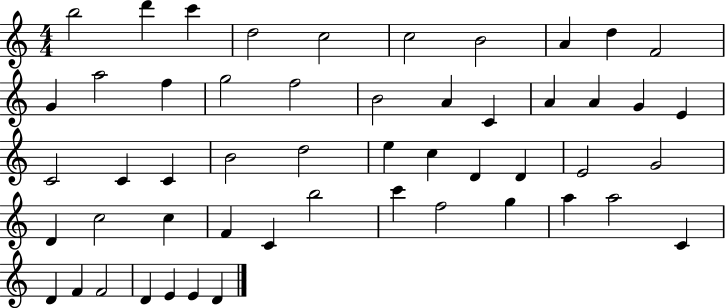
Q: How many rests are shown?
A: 0